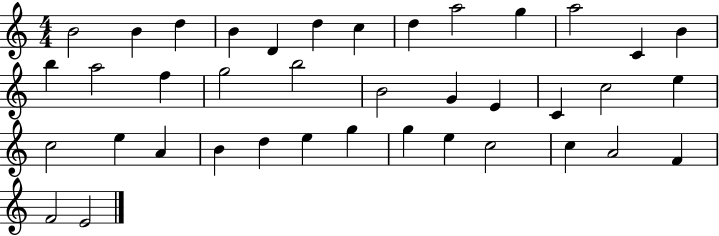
B4/h B4/q D5/q B4/q D4/q D5/q C5/q D5/q A5/h G5/q A5/h C4/q B4/q B5/q A5/h F5/q G5/h B5/h B4/h G4/q E4/q C4/q C5/h E5/q C5/h E5/q A4/q B4/q D5/q E5/q G5/q G5/q E5/q C5/h C5/q A4/h F4/q F4/h E4/h